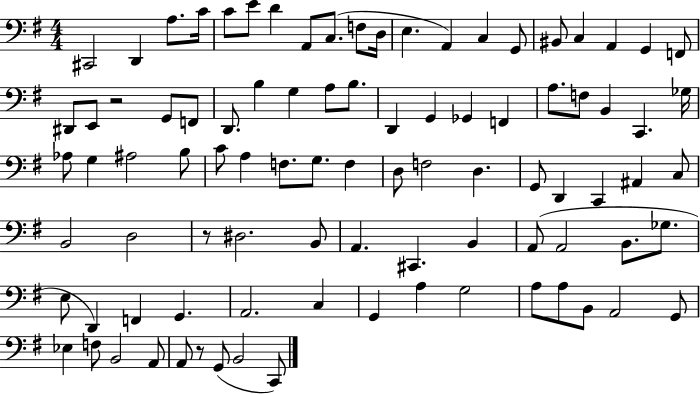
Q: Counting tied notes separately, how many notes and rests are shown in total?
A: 91